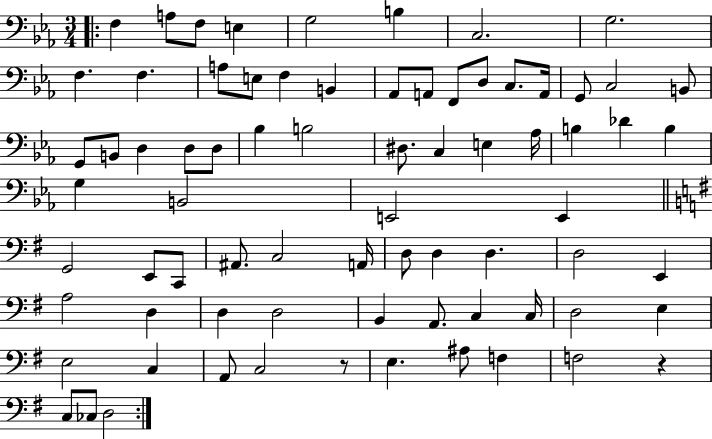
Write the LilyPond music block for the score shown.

{
  \clef bass
  \numericTimeSignature
  \time 3/4
  \key ees \major
  \repeat volta 2 { \bar ".|:" f4 a8 f8 e4 | g2 b4 | c2. | g2. | \break f4. f4. | a8 e8 f4 b,4 | aes,8 a,8 f,8 d8 c8. a,16 | g,8 c2 b,8 | \break g,8 b,8 d4 d8 d8 | bes4 b2 | dis8. c4 e4 aes16 | b4 des'4 b4 | \break g4 b,2 | e,2 e,4 | \bar "||" \break \key e \minor g,2 e,8 c,8 | ais,8. c2 a,16 | d8 d4 d4. | d2 e,4 | \break a2 d4 | d4 d2 | b,4 a,8. c4 c16 | d2 e4 | \break e2 c4 | a,8 c2 r8 | e4. ais8 f4 | f2 r4 | \break c8 ces8 d2 | }
}